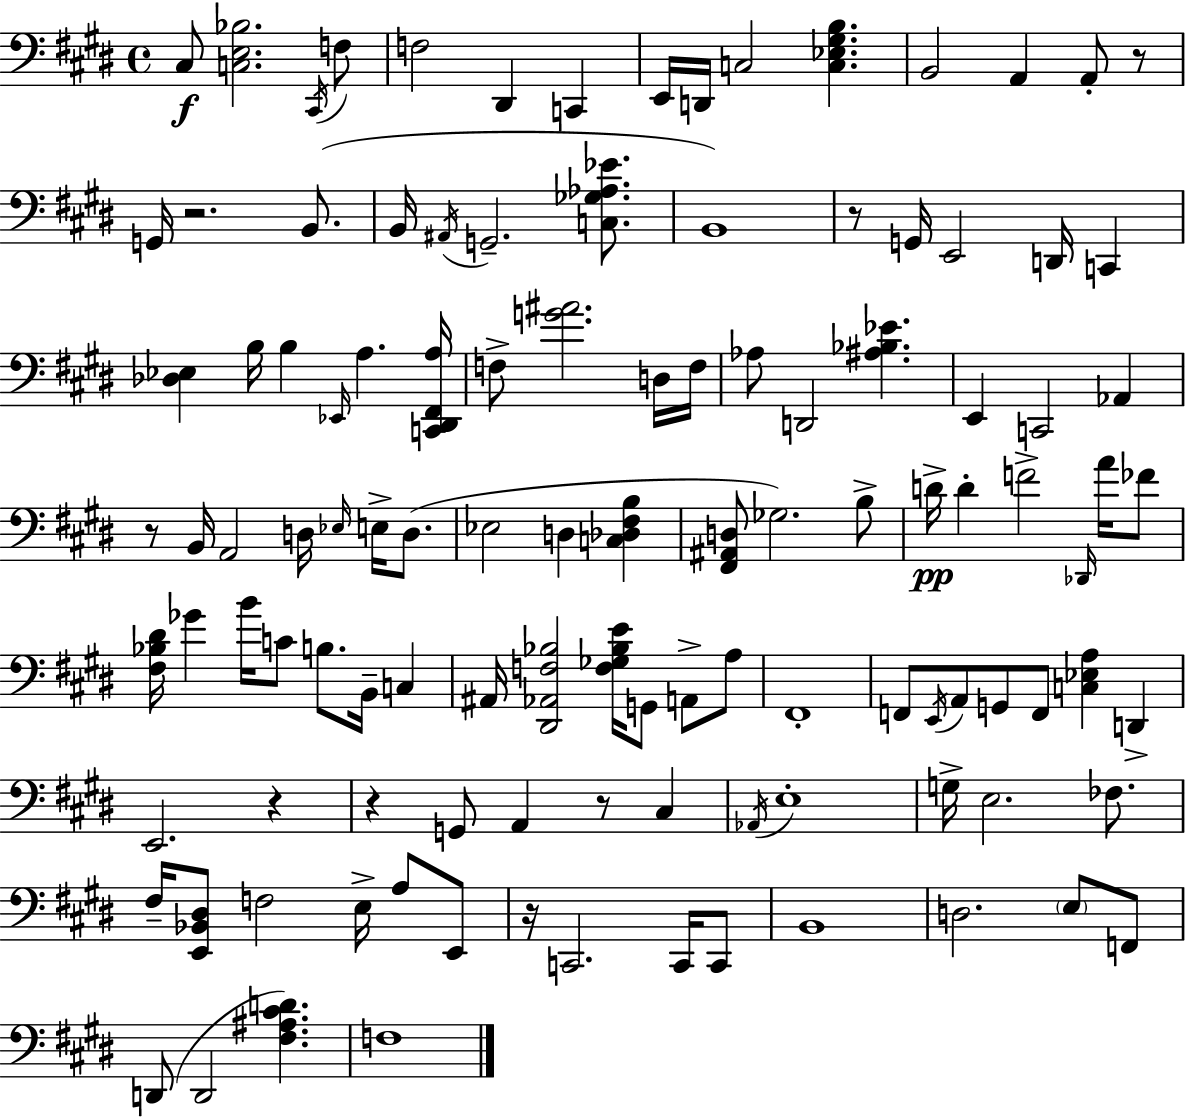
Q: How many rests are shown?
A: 8